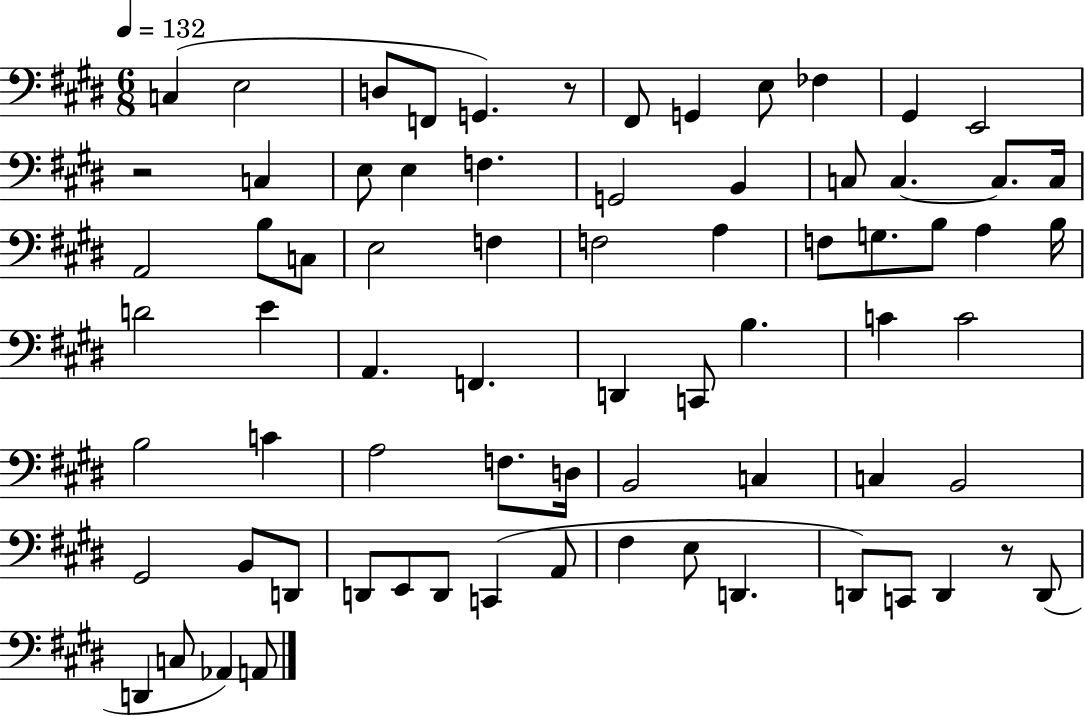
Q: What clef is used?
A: bass